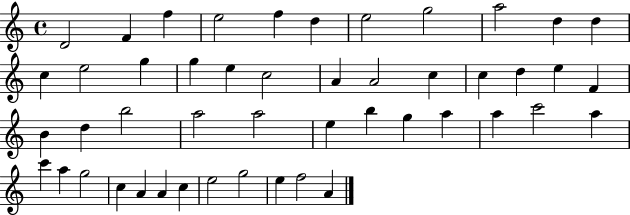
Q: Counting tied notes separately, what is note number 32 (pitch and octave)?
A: G5